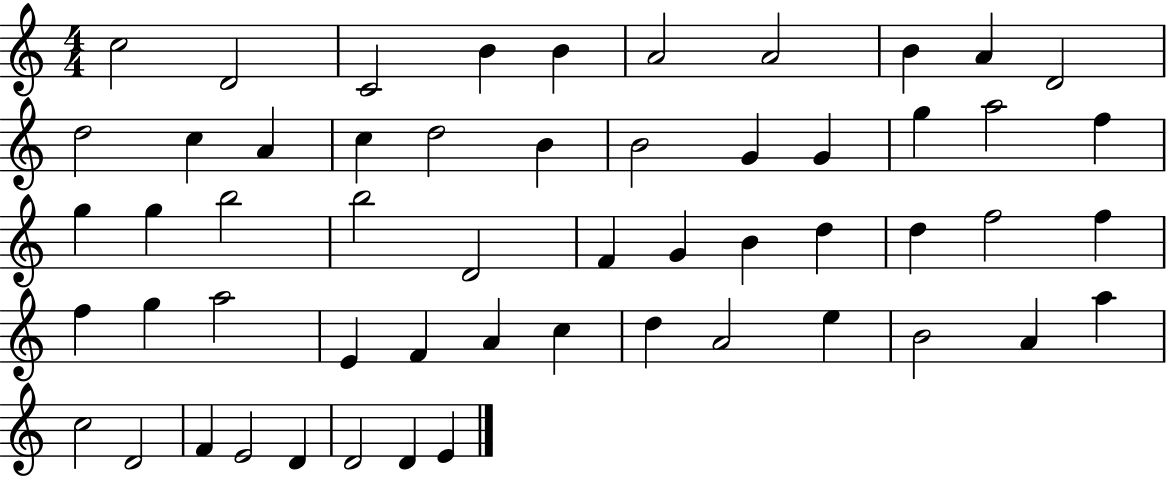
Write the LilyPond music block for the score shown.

{
  \clef treble
  \numericTimeSignature
  \time 4/4
  \key c \major
  c''2 d'2 | c'2 b'4 b'4 | a'2 a'2 | b'4 a'4 d'2 | \break d''2 c''4 a'4 | c''4 d''2 b'4 | b'2 g'4 g'4 | g''4 a''2 f''4 | \break g''4 g''4 b''2 | b''2 d'2 | f'4 g'4 b'4 d''4 | d''4 f''2 f''4 | \break f''4 g''4 a''2 | e'4 f'4 a'4 c''4 | d''4 a'2 e''4 | b'2 a'4 a''4 | \break c''2 d'2 | f'4 e'2 d'4 | d'2 d'4 e'4 | \bar "|."
}